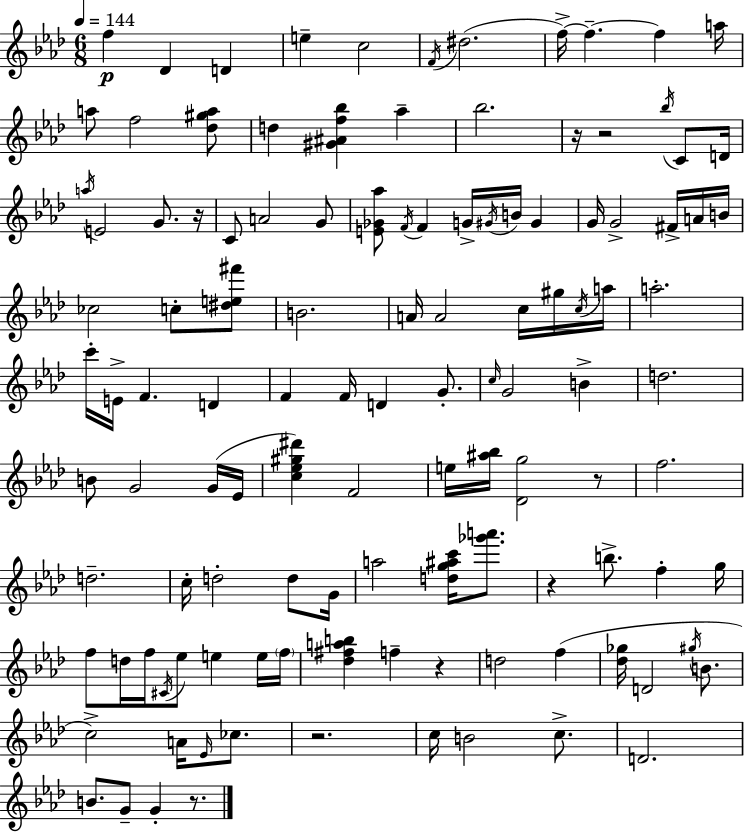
{
  \clef treble
  \numericTimeSignature
  \time 6/8
  \key aes \major
  \tempo 4 = 144
  f''4\p des'4 d'4 | e''4-- c''2 | \acciaccatura { f'16 }( dis''2. | f''16->~) f''4.--~ f''4 a''16 | \break a''8 f''2 <des'' gis'' a''>8 | d''4 <gis' ais' f'' bes''>4 aes''4-- | bes''2. | r16 r2 \acciaccatura { bes''16 } c'8 d'16 | \break \acciaccatura { a''16 } e'2 g'8. r16 | c'8 a'2 g'8 | <e' ges' aes''>8 \acciaccatura { f'16 } f'4 g'16-> \acciaccatura { gis'16 } b'16 gis'4 | g'16 g'2-> fis'16-> a'16 b'16 | \break ces''2 c''8-. <dis'' e'' fis'''>8 | b'2. | a'16 a'2 c''16 gis''16 \acciaccatura { c''16 } a''16 | a''2.-. | \break c'''16-. e'16-> f'4. d'4 | f'4 f'16 d'4 g'8.-. | \grace { c''16 } g'2 b'4-> | d''2. | \break b'8 g'2 g'16( ees'16 | <c'' ees'' gis'' dis'''>4) f'2 | e''16 <ais'' bes''>16 <des' g''>2 r8 | f''2. | \break d''2.-- | c''16-. d''2-. d''8 g'16 | a''2 <d'' g'' ais'' c'''>16 <ges''' a'''>8. | r4 b''8.-> f''4-. g''16 | \break f''8 d''16 f''16 \acciaccatura { cis'16 } ees''8 e''4 e''16 \parenthesize f''16 | <des'' fis'' a'' b''>4 f''4-- r4 | d''2 f''4( | <des'' ges''>16 d'2 \acciaccatura { gis''16 } b'8. | \break c''2->) a'16 \grace { ees'16 } ces''8. | r2. | c''16 b'2 c''8.-> | d'2. | \break b'8. g'8-- g'4-. r8. | \bar "|."
}